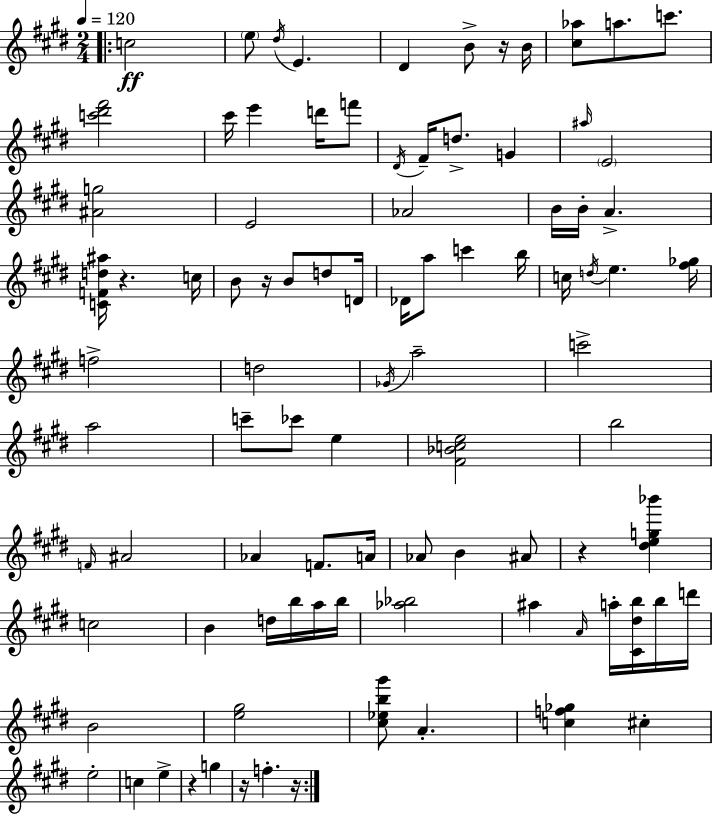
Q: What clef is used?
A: treble